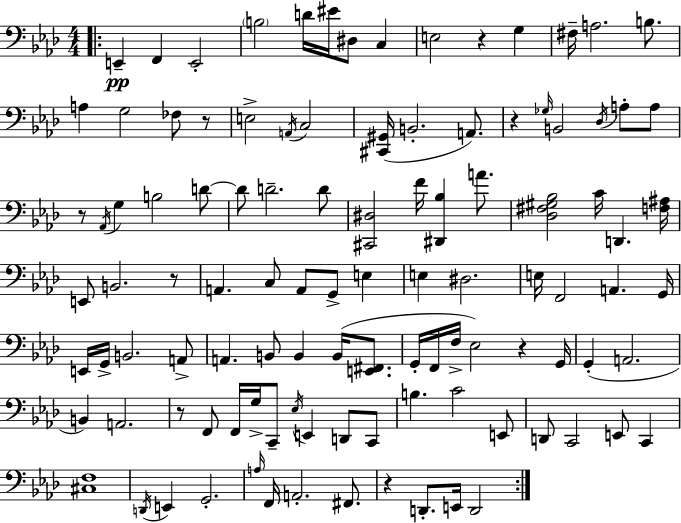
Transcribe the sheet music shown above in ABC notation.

X:1
T:
M:4/4
L:1/8
K:Fm clef=bass
|: !pp!!tenuto!=E,,2 F,,2 .=E,,4 | =B,4 =D/2 ^E/2 ^D, C,2 | =E,4 z2 G,2 | !tenuto!^F,/2 =A,6 =B,3/2 |
=A,2 G,4 _F, z | !accent!=E,4 {/=A,,/2} C,4 | ([^C,,^G,,]/2 .=B,,6 =A,,3/2) | z2 {_G,/2} =B,,4 {/D,/2} .=A, =A, |
z {/A,,/2} G,2 =B,4 =D- | =D !tenuto!=D6 =D | [^C,,^D,]4 F/2 [^D,,B,]2 =A3/2 | [D,^F,^G,B,]4 C/2 =D,,3 [=F,^A,]/2 |
=E,, =B,,6 z | =A,,3 C, =A,, !accent!G,, =E,2 | =E,2 ^D,6 | =E,/2 F,,4 =A,,3 G,,/2 |
=E,,/2 !accent!G,,/2 =B,,6 !accent!=A,, | =A,,3 =B,, =B,,2 (=B,,/2 [=E,,^F,,]3/2 | .G,,/2 F,,/2 !accent!F,/2 E,4) z2 G,,/2 | (.G,,2 =A,,6 |
=B,,2) =A,,6 | z F,, F,,/2 !accent!G,/2 !tenuto!C,, {/E,/2} =E,,2 =D,, C,, | =B,3 C4 =E,, | =D,, C,,4 =E,, C,,2 |
[^C,F,]8 | {/=D,,/2} =E,,2 .G,,6 | {=A,/2} F,,/2 .=A,,6 ^F,,3/2 | z2 .=D,,3/2 =E,,/2 =D,,4 :|